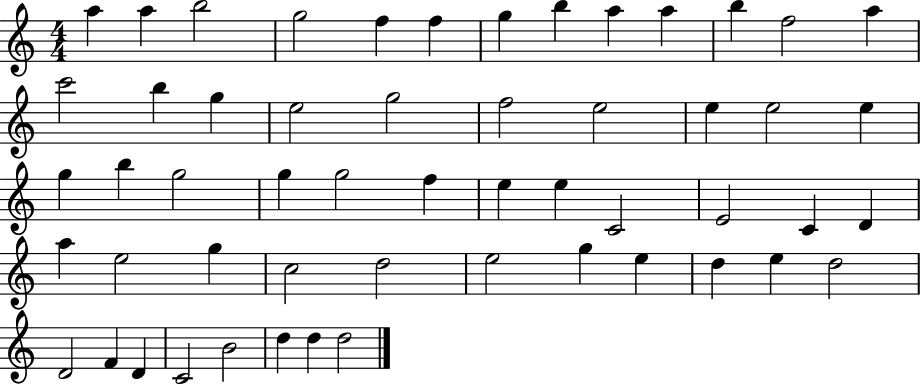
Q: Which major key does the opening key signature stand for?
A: C major